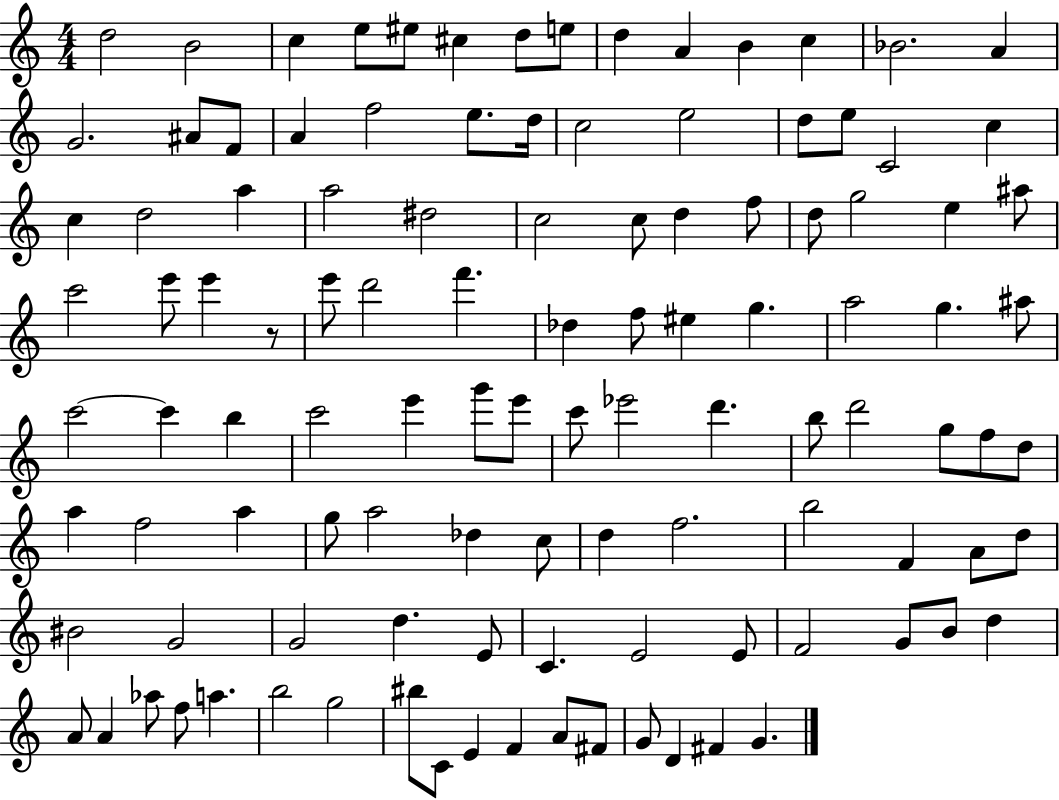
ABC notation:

X:1
T:
M:4/4
L:1/8
K:C
d4 B4 | c2 e ^e ^c2 d =e | d2 A2 B2 c2 | _B6 A2 |
G6 ^A F | A2 f4 e3/2 d/2 | c4 e4 | d e C4 c2 |
c2 d4 a2 | a4 ^d4 | c4 c d2 f | d g4 e2 ^a |
c'4 e' e'2 z | e' d'4 f'3 | _d2 f ^e2 g3 | a4 g3 ^a |
c'4- c'2 b2 | c'4 e'2 g' e' | c' _e'4 d'3 | b d'4 g f d |
a2 f4 a2 | g a4 _d2 c | d2 f6 | b4 F2 A d |
^B4 G4 | G4 d3 E | C3 E4 E | F4 G B d2 |
A A2 _a f =a3 | b4 g4 | ^b C E2 F2 A ^F | G D2 ^F2 G3 |]